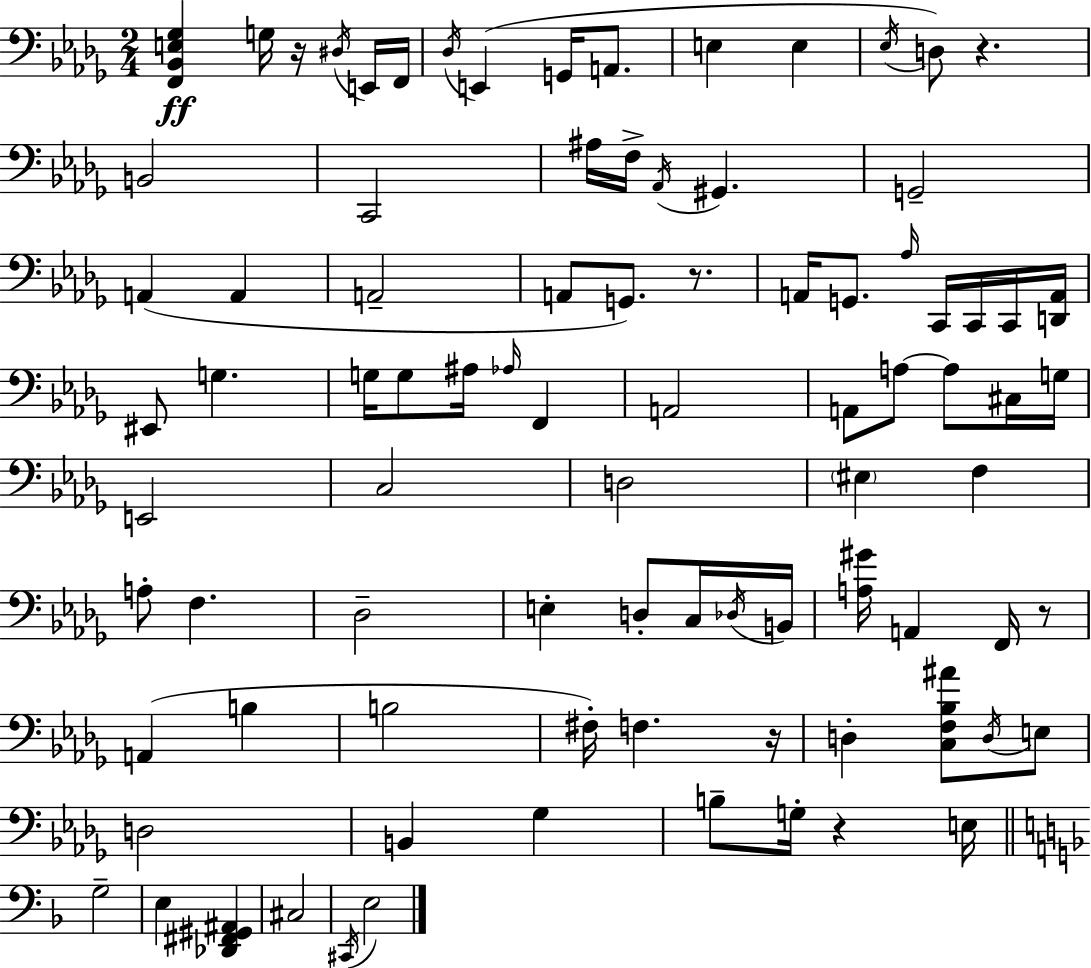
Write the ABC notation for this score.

X:1
T:
M:2/4
L:1/8
K:Bbm clef=bass
!ff![F,,B,,=E,G,]2 =G,/2 z/2 {/^D,/2} =E,,/2 F,,/2 | {/D,/2} (=E,,2 =G,,/2 =A,,3/2 | =E,2 =E,2 | {/E,/2} =D,) z3 |
=B,,4 | C,,4 | ^A,/2 !accent!F,/2 {/_A,,/2} ^G,,3 | !tenuto!=G,,4 |
(=A,,2 =A,,2 | !tenuto!=A,,4 | =A,, =G,,3/2) z3/2 | =A,,/2 =G,,3/2 {_A,/2} C,,/2 C,,/2 C,,/2 [=D,,=A,,]/2 |
^E,, =G,3 | =G,/2 =G, ^A,/2 {_A,/2} F,,2 | =A,,4 | =A,, =A,- =A, ^C,/2 =G,/2 |
=E,,4 | C,4 | =D,4 | ^E,2 F,2 |
.=A, F,3 | !tenuto!D,4 | .=E,2 .=D, C,/2 {/_D,/2} =B,,/2 | [=A,^G]/2 =A,,2 F,,/2 z |
(=A,,2 =B,2 | =B,4 | .^F,/2) =F,3 z/2 | .=D,2 [C,F,B,^A] {/=D,/2} =E, |
=D,4 | =B,,2 G,2 | !tenuto!=B, .=G,/2 z2 =E,/2 ||
K:F clef=bass
!tenuto!G,4 | E,2 [_D,,^F,,^G,,^A,,]2 | ^C,4 | {/^C,,/2} E,4 |]